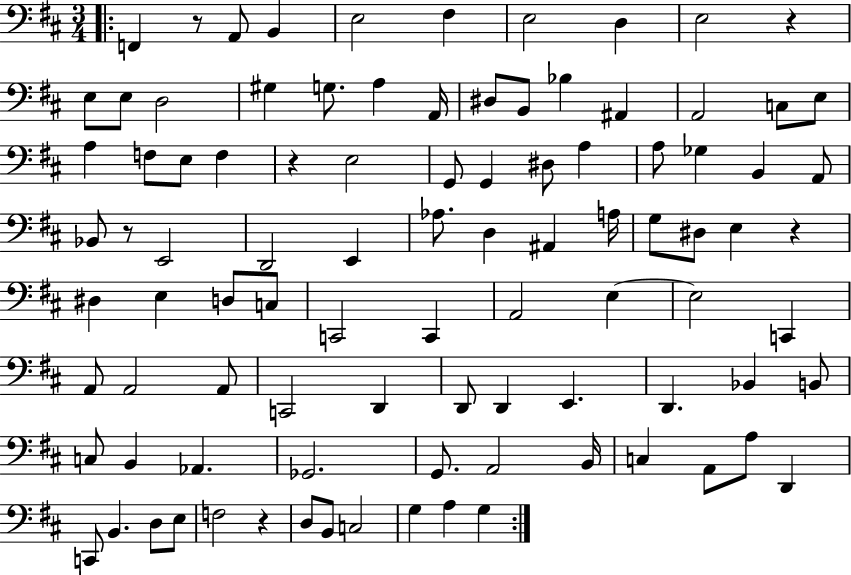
F2/q R/e A2/e B2/q E3/h F#3/q E3/h D3/q E3/h R/q E3/e E3/e D3/h G#3/q G3/e. A3/q A2/s D#3/e B2/e Bb3/q A#2/q A2/h C3/e E3/e A3/q F3/e E3/e F3/q R/q E3/h G2/e G2/q D#3/e A3/q A3/e Gb3/q B2/q A2/e Bb2/e R/e E2/h D2/h E2/q Ab3/e. D3/q A#2/q A3/s G3/e D#3/e E3/q R/q D#3/q E3/q D3/e C3/e C2/h C2/q A2/h E3/q E3/h C2/q A2/e A2/h A2/e C2/h D2/q D2/e D2/q E2/q. D2/q. Bb2/q B2/e C3/e B2/q Ab2/q. Gb2/h. G2/e. A2/h B2/s C3/q A2/e A3/e D2/q C2/e B2/q. D3/e E3/e F3/h R/q D3/e B2/e C3/h G3/q A3/q G3/q